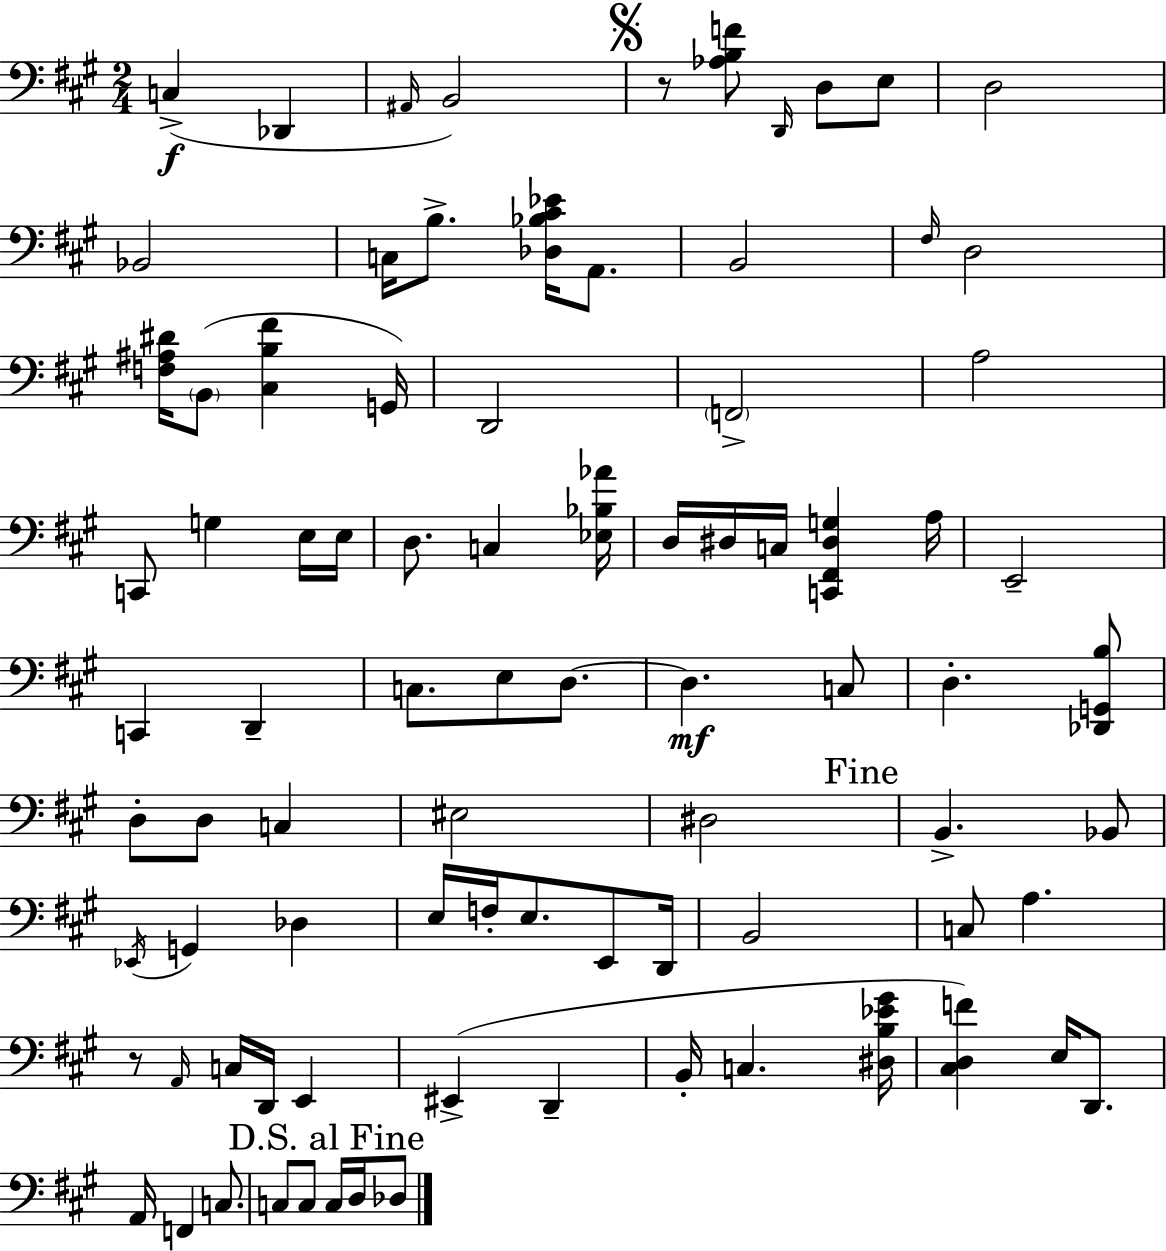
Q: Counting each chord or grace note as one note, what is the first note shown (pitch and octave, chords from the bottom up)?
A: C3